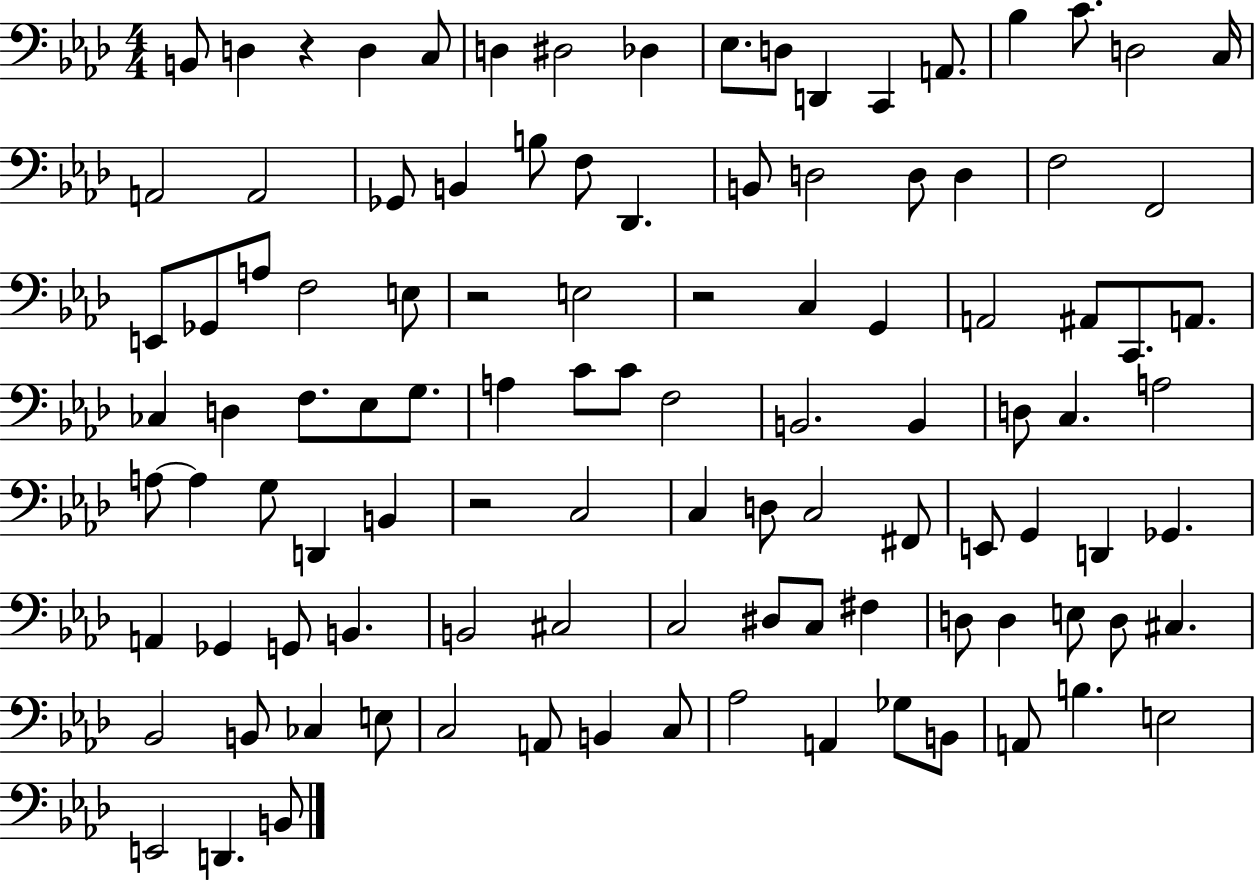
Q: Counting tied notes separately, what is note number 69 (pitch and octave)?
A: Gb2